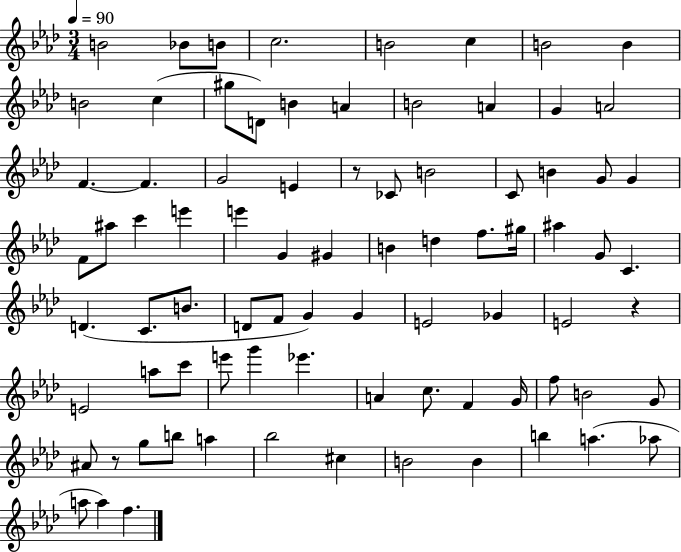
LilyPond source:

{
  \clef treble
  \numericTimeSignature
  \time 3/4
  \key aes \major
  \tempo 4 = 90
  b'2 bes'8 b'8 | c''2. | b'2 c''4 | b'2 b'4 | \break b'2 c''4( | gis''8 d'8) b'4 a'4 | b'2 a'4 | g'4 a'2 | \break f'4.~ f'4. | g'2 e'4 | r8 ces'8 b'2 | c'8 b'4 g'8 g'4 | \break f'8 ais''8 c'''4 e'''4 | e'''4 g'4 gis'4 | b'4 d''4 f''8. gis''16 | ais''4 g'8 c'4. | \break d'4.( c'8. b'8. | d'8 f'8 g'4) g'4 | e'2 ges'4 | e'2 r4 | \break e'2 a''8 c'''8 | e'''8 g'''4 ees'''4. | a'4 c''8. f'4 g'16 | f''8 b'2 g'8 | \break ais'8 r8 g''8 b''8 a''4 | bes''2 cis''4 | b'2 b'4 | b''4 a''4.( aes''8 | \break a''8 a''4) f''4. | \bar "|."
}